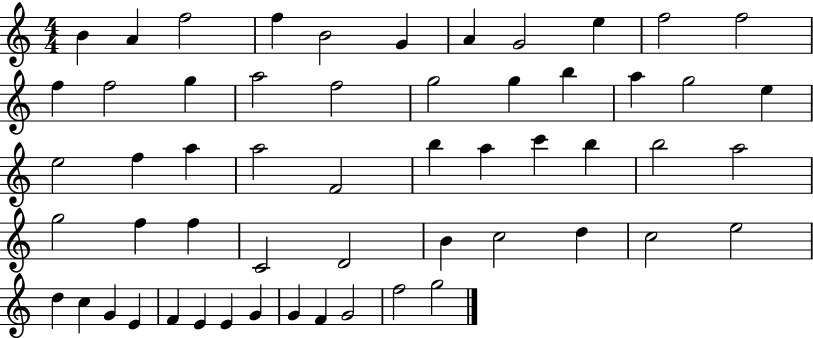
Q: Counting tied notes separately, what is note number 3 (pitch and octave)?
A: F5